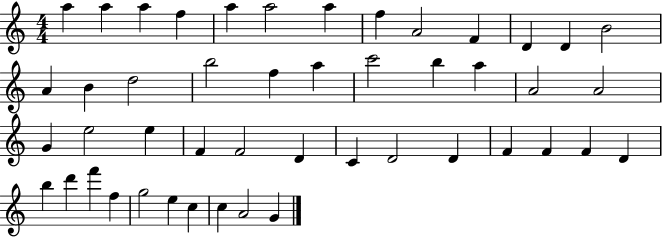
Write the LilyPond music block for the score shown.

{
  \clef treble
  \numericTimeSignature
  \time 4/4
  \key c \major
  a''4 a''4 a''4 f''4 | a''4 a''2 a''4 | f''4 a'2 f'4 | d'4 d'4 b'2 | \break a'4 b'4 d''2 | b''2 f''4 a''4 | c'''2 b''4 a''4 | a'2 a'2 | \break g'4 e''2 e''4 | f'4 f'2 d'4 | c'4 d'2 d'4 | f'4 f'4 f'4 d'4 | \break b''4 d'''4 f'''4 f''4 | g''2 e''4 c''4 | c''4 a'2 g'4 | \bar "|."
}